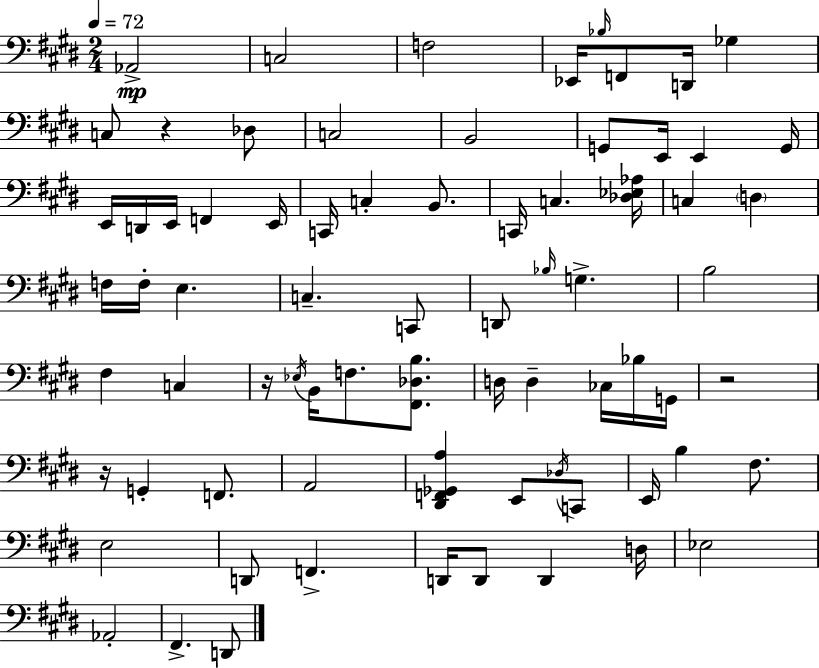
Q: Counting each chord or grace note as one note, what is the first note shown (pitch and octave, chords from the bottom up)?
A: Ab2